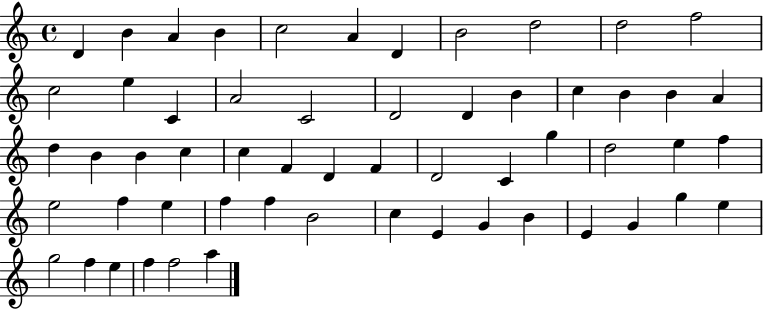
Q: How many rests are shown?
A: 0